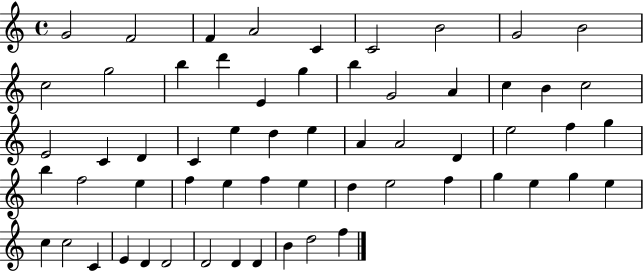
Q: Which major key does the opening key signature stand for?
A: C major